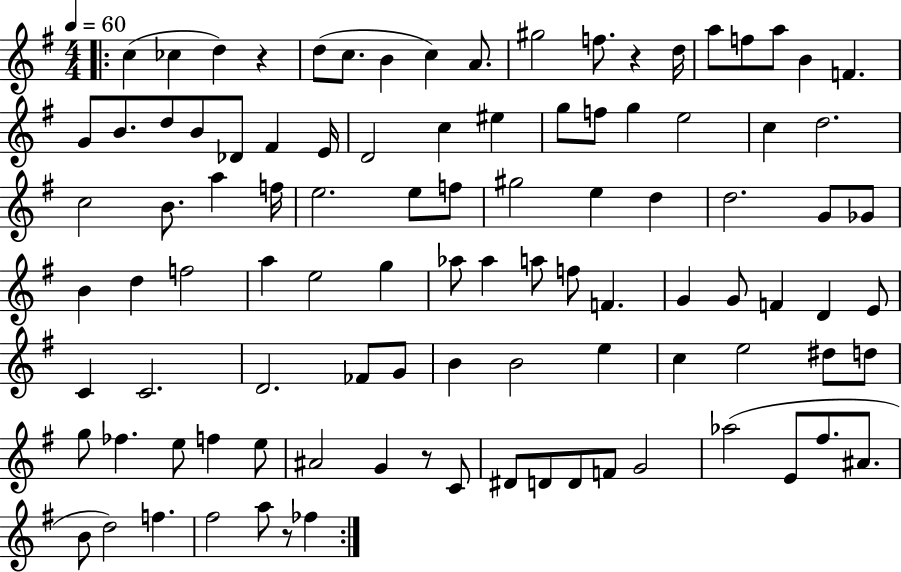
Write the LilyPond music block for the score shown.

{
  \clef treble
  \numericTimeSignature
  \time 4/4
  \key g \major
  \tempo 4 = 60
  \repeat volta 2 { \bar ".|:" c''4( ces''4 d''4) r4 | d''8( c''8. b'4 c''4) a'8. | gis''2 f''8. r4 d''16 | a''8 f''8 a''8 b'4 f'4. | \break g'8 b'8. d''8 b'8 des'8 fis'4 e'16 | d'2 c''4 eis''4 | g''8 f''8 g''4 e''2 | c''4 d''2. | \break c''2 b'8. a''4 f''16 | e''2. e''8 f''8 | gis''2 e''4 d''4 | d''2. g'8 ges'8 | \break b'4 d''4 f''2 | a''4 e''2 g''4 | aes''8 aes''4 a''8 f''8 f'4. | g'4 g'8 f'4 d'4 e'8 | \break c'4 c'2. | d'2. fes'8 g'8 | b'4 b'2 e''4 | c''4 e''2 dis''8 d''8 | \break g''8 fes''4. e''8 f''4 e''8 | ais'2 g'4 r8 c'8 | dis'8 d'8 d'8 f'8 g'2 | aes''2( e'8 fis''8. ais'8. | \break b'8 d''2) f''4. | fis''2 a''8 r8 fes''4 | }
}